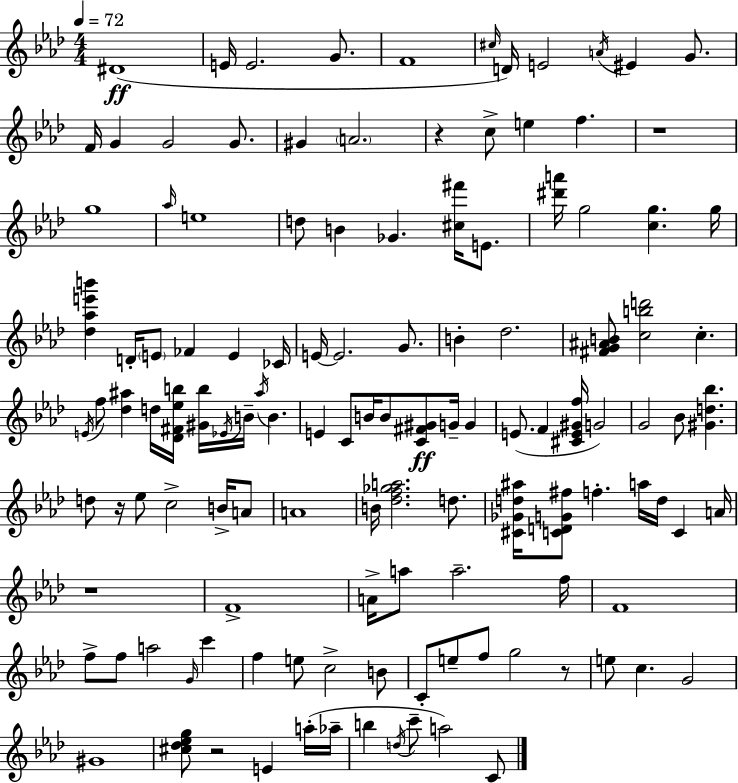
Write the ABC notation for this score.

X:1
T:
M:4/4
L:1/8
Q:1/4=72
K:Ab
(!ff!^D8 | =E/2 =E6 G3/2 | F8 | {^c/2} =D/2) =E4 {/=A/2} ^E2 G3/2 |
F/2 G2 G4 G3/2 | ^G2 =A6 | z2 !accent!c =e2 f3 | z8 |
g8 | {a/2} =e8 | =d =B2 _G3 [^c^f']/2 =E3/2 | [^d'=a']/2 g4 [cg]3 g/2 |
[da=e'=b']2 .=D/2 =E _F2 =E2 _C/2 | =E/2- =E6 G3/2 | .=B2 d6 | [^FG^A=B] [c=b=d']4 .c3 |
{/=E/2} f [d^a]2 =d/2 [_D^F_e=b]/2 [^G=b]/2 {/_E/2} !tenuto!=B/2 {/^a/2} =B3 | =E2 C =B/2 =B !ff![C^F^G] !tenuto!=G/2 =G2 | (=E3/2 F2 [^C=E^Gf]/2 =G4) | G4 B [^G=db]3 |
=d z/2 e !accent!c4 !accent!=B/2 =A | =A8 | =B/2 [df_g=a]6 =d3/2 | [^C_G=d^a]/2 [=C=D=G^f] .=f3 =a/2 =d/2 =C2 =A/2 |
z8 | !accent!F8 | !accent!=A/2 =a !tenuto!=a6 f/2 | F8 |
!accent!f f =a4 {G/2} c'2 | f2 =e !accent!c4 =B | .C !tenuto!=e f g4 z | =e c3 G4 |
^G8 | [^cdeg] z4 =E2 (.=a/2 !tenuto!_a/2 | =b2 {/=d/2} !tenuto!c' =a4) C |]